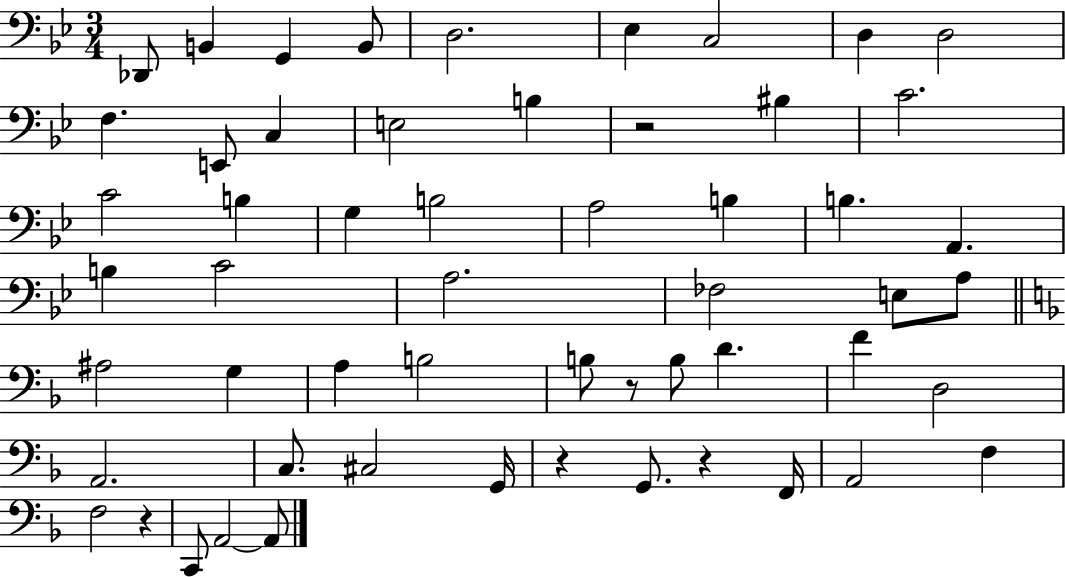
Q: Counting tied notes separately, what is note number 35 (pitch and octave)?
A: B3